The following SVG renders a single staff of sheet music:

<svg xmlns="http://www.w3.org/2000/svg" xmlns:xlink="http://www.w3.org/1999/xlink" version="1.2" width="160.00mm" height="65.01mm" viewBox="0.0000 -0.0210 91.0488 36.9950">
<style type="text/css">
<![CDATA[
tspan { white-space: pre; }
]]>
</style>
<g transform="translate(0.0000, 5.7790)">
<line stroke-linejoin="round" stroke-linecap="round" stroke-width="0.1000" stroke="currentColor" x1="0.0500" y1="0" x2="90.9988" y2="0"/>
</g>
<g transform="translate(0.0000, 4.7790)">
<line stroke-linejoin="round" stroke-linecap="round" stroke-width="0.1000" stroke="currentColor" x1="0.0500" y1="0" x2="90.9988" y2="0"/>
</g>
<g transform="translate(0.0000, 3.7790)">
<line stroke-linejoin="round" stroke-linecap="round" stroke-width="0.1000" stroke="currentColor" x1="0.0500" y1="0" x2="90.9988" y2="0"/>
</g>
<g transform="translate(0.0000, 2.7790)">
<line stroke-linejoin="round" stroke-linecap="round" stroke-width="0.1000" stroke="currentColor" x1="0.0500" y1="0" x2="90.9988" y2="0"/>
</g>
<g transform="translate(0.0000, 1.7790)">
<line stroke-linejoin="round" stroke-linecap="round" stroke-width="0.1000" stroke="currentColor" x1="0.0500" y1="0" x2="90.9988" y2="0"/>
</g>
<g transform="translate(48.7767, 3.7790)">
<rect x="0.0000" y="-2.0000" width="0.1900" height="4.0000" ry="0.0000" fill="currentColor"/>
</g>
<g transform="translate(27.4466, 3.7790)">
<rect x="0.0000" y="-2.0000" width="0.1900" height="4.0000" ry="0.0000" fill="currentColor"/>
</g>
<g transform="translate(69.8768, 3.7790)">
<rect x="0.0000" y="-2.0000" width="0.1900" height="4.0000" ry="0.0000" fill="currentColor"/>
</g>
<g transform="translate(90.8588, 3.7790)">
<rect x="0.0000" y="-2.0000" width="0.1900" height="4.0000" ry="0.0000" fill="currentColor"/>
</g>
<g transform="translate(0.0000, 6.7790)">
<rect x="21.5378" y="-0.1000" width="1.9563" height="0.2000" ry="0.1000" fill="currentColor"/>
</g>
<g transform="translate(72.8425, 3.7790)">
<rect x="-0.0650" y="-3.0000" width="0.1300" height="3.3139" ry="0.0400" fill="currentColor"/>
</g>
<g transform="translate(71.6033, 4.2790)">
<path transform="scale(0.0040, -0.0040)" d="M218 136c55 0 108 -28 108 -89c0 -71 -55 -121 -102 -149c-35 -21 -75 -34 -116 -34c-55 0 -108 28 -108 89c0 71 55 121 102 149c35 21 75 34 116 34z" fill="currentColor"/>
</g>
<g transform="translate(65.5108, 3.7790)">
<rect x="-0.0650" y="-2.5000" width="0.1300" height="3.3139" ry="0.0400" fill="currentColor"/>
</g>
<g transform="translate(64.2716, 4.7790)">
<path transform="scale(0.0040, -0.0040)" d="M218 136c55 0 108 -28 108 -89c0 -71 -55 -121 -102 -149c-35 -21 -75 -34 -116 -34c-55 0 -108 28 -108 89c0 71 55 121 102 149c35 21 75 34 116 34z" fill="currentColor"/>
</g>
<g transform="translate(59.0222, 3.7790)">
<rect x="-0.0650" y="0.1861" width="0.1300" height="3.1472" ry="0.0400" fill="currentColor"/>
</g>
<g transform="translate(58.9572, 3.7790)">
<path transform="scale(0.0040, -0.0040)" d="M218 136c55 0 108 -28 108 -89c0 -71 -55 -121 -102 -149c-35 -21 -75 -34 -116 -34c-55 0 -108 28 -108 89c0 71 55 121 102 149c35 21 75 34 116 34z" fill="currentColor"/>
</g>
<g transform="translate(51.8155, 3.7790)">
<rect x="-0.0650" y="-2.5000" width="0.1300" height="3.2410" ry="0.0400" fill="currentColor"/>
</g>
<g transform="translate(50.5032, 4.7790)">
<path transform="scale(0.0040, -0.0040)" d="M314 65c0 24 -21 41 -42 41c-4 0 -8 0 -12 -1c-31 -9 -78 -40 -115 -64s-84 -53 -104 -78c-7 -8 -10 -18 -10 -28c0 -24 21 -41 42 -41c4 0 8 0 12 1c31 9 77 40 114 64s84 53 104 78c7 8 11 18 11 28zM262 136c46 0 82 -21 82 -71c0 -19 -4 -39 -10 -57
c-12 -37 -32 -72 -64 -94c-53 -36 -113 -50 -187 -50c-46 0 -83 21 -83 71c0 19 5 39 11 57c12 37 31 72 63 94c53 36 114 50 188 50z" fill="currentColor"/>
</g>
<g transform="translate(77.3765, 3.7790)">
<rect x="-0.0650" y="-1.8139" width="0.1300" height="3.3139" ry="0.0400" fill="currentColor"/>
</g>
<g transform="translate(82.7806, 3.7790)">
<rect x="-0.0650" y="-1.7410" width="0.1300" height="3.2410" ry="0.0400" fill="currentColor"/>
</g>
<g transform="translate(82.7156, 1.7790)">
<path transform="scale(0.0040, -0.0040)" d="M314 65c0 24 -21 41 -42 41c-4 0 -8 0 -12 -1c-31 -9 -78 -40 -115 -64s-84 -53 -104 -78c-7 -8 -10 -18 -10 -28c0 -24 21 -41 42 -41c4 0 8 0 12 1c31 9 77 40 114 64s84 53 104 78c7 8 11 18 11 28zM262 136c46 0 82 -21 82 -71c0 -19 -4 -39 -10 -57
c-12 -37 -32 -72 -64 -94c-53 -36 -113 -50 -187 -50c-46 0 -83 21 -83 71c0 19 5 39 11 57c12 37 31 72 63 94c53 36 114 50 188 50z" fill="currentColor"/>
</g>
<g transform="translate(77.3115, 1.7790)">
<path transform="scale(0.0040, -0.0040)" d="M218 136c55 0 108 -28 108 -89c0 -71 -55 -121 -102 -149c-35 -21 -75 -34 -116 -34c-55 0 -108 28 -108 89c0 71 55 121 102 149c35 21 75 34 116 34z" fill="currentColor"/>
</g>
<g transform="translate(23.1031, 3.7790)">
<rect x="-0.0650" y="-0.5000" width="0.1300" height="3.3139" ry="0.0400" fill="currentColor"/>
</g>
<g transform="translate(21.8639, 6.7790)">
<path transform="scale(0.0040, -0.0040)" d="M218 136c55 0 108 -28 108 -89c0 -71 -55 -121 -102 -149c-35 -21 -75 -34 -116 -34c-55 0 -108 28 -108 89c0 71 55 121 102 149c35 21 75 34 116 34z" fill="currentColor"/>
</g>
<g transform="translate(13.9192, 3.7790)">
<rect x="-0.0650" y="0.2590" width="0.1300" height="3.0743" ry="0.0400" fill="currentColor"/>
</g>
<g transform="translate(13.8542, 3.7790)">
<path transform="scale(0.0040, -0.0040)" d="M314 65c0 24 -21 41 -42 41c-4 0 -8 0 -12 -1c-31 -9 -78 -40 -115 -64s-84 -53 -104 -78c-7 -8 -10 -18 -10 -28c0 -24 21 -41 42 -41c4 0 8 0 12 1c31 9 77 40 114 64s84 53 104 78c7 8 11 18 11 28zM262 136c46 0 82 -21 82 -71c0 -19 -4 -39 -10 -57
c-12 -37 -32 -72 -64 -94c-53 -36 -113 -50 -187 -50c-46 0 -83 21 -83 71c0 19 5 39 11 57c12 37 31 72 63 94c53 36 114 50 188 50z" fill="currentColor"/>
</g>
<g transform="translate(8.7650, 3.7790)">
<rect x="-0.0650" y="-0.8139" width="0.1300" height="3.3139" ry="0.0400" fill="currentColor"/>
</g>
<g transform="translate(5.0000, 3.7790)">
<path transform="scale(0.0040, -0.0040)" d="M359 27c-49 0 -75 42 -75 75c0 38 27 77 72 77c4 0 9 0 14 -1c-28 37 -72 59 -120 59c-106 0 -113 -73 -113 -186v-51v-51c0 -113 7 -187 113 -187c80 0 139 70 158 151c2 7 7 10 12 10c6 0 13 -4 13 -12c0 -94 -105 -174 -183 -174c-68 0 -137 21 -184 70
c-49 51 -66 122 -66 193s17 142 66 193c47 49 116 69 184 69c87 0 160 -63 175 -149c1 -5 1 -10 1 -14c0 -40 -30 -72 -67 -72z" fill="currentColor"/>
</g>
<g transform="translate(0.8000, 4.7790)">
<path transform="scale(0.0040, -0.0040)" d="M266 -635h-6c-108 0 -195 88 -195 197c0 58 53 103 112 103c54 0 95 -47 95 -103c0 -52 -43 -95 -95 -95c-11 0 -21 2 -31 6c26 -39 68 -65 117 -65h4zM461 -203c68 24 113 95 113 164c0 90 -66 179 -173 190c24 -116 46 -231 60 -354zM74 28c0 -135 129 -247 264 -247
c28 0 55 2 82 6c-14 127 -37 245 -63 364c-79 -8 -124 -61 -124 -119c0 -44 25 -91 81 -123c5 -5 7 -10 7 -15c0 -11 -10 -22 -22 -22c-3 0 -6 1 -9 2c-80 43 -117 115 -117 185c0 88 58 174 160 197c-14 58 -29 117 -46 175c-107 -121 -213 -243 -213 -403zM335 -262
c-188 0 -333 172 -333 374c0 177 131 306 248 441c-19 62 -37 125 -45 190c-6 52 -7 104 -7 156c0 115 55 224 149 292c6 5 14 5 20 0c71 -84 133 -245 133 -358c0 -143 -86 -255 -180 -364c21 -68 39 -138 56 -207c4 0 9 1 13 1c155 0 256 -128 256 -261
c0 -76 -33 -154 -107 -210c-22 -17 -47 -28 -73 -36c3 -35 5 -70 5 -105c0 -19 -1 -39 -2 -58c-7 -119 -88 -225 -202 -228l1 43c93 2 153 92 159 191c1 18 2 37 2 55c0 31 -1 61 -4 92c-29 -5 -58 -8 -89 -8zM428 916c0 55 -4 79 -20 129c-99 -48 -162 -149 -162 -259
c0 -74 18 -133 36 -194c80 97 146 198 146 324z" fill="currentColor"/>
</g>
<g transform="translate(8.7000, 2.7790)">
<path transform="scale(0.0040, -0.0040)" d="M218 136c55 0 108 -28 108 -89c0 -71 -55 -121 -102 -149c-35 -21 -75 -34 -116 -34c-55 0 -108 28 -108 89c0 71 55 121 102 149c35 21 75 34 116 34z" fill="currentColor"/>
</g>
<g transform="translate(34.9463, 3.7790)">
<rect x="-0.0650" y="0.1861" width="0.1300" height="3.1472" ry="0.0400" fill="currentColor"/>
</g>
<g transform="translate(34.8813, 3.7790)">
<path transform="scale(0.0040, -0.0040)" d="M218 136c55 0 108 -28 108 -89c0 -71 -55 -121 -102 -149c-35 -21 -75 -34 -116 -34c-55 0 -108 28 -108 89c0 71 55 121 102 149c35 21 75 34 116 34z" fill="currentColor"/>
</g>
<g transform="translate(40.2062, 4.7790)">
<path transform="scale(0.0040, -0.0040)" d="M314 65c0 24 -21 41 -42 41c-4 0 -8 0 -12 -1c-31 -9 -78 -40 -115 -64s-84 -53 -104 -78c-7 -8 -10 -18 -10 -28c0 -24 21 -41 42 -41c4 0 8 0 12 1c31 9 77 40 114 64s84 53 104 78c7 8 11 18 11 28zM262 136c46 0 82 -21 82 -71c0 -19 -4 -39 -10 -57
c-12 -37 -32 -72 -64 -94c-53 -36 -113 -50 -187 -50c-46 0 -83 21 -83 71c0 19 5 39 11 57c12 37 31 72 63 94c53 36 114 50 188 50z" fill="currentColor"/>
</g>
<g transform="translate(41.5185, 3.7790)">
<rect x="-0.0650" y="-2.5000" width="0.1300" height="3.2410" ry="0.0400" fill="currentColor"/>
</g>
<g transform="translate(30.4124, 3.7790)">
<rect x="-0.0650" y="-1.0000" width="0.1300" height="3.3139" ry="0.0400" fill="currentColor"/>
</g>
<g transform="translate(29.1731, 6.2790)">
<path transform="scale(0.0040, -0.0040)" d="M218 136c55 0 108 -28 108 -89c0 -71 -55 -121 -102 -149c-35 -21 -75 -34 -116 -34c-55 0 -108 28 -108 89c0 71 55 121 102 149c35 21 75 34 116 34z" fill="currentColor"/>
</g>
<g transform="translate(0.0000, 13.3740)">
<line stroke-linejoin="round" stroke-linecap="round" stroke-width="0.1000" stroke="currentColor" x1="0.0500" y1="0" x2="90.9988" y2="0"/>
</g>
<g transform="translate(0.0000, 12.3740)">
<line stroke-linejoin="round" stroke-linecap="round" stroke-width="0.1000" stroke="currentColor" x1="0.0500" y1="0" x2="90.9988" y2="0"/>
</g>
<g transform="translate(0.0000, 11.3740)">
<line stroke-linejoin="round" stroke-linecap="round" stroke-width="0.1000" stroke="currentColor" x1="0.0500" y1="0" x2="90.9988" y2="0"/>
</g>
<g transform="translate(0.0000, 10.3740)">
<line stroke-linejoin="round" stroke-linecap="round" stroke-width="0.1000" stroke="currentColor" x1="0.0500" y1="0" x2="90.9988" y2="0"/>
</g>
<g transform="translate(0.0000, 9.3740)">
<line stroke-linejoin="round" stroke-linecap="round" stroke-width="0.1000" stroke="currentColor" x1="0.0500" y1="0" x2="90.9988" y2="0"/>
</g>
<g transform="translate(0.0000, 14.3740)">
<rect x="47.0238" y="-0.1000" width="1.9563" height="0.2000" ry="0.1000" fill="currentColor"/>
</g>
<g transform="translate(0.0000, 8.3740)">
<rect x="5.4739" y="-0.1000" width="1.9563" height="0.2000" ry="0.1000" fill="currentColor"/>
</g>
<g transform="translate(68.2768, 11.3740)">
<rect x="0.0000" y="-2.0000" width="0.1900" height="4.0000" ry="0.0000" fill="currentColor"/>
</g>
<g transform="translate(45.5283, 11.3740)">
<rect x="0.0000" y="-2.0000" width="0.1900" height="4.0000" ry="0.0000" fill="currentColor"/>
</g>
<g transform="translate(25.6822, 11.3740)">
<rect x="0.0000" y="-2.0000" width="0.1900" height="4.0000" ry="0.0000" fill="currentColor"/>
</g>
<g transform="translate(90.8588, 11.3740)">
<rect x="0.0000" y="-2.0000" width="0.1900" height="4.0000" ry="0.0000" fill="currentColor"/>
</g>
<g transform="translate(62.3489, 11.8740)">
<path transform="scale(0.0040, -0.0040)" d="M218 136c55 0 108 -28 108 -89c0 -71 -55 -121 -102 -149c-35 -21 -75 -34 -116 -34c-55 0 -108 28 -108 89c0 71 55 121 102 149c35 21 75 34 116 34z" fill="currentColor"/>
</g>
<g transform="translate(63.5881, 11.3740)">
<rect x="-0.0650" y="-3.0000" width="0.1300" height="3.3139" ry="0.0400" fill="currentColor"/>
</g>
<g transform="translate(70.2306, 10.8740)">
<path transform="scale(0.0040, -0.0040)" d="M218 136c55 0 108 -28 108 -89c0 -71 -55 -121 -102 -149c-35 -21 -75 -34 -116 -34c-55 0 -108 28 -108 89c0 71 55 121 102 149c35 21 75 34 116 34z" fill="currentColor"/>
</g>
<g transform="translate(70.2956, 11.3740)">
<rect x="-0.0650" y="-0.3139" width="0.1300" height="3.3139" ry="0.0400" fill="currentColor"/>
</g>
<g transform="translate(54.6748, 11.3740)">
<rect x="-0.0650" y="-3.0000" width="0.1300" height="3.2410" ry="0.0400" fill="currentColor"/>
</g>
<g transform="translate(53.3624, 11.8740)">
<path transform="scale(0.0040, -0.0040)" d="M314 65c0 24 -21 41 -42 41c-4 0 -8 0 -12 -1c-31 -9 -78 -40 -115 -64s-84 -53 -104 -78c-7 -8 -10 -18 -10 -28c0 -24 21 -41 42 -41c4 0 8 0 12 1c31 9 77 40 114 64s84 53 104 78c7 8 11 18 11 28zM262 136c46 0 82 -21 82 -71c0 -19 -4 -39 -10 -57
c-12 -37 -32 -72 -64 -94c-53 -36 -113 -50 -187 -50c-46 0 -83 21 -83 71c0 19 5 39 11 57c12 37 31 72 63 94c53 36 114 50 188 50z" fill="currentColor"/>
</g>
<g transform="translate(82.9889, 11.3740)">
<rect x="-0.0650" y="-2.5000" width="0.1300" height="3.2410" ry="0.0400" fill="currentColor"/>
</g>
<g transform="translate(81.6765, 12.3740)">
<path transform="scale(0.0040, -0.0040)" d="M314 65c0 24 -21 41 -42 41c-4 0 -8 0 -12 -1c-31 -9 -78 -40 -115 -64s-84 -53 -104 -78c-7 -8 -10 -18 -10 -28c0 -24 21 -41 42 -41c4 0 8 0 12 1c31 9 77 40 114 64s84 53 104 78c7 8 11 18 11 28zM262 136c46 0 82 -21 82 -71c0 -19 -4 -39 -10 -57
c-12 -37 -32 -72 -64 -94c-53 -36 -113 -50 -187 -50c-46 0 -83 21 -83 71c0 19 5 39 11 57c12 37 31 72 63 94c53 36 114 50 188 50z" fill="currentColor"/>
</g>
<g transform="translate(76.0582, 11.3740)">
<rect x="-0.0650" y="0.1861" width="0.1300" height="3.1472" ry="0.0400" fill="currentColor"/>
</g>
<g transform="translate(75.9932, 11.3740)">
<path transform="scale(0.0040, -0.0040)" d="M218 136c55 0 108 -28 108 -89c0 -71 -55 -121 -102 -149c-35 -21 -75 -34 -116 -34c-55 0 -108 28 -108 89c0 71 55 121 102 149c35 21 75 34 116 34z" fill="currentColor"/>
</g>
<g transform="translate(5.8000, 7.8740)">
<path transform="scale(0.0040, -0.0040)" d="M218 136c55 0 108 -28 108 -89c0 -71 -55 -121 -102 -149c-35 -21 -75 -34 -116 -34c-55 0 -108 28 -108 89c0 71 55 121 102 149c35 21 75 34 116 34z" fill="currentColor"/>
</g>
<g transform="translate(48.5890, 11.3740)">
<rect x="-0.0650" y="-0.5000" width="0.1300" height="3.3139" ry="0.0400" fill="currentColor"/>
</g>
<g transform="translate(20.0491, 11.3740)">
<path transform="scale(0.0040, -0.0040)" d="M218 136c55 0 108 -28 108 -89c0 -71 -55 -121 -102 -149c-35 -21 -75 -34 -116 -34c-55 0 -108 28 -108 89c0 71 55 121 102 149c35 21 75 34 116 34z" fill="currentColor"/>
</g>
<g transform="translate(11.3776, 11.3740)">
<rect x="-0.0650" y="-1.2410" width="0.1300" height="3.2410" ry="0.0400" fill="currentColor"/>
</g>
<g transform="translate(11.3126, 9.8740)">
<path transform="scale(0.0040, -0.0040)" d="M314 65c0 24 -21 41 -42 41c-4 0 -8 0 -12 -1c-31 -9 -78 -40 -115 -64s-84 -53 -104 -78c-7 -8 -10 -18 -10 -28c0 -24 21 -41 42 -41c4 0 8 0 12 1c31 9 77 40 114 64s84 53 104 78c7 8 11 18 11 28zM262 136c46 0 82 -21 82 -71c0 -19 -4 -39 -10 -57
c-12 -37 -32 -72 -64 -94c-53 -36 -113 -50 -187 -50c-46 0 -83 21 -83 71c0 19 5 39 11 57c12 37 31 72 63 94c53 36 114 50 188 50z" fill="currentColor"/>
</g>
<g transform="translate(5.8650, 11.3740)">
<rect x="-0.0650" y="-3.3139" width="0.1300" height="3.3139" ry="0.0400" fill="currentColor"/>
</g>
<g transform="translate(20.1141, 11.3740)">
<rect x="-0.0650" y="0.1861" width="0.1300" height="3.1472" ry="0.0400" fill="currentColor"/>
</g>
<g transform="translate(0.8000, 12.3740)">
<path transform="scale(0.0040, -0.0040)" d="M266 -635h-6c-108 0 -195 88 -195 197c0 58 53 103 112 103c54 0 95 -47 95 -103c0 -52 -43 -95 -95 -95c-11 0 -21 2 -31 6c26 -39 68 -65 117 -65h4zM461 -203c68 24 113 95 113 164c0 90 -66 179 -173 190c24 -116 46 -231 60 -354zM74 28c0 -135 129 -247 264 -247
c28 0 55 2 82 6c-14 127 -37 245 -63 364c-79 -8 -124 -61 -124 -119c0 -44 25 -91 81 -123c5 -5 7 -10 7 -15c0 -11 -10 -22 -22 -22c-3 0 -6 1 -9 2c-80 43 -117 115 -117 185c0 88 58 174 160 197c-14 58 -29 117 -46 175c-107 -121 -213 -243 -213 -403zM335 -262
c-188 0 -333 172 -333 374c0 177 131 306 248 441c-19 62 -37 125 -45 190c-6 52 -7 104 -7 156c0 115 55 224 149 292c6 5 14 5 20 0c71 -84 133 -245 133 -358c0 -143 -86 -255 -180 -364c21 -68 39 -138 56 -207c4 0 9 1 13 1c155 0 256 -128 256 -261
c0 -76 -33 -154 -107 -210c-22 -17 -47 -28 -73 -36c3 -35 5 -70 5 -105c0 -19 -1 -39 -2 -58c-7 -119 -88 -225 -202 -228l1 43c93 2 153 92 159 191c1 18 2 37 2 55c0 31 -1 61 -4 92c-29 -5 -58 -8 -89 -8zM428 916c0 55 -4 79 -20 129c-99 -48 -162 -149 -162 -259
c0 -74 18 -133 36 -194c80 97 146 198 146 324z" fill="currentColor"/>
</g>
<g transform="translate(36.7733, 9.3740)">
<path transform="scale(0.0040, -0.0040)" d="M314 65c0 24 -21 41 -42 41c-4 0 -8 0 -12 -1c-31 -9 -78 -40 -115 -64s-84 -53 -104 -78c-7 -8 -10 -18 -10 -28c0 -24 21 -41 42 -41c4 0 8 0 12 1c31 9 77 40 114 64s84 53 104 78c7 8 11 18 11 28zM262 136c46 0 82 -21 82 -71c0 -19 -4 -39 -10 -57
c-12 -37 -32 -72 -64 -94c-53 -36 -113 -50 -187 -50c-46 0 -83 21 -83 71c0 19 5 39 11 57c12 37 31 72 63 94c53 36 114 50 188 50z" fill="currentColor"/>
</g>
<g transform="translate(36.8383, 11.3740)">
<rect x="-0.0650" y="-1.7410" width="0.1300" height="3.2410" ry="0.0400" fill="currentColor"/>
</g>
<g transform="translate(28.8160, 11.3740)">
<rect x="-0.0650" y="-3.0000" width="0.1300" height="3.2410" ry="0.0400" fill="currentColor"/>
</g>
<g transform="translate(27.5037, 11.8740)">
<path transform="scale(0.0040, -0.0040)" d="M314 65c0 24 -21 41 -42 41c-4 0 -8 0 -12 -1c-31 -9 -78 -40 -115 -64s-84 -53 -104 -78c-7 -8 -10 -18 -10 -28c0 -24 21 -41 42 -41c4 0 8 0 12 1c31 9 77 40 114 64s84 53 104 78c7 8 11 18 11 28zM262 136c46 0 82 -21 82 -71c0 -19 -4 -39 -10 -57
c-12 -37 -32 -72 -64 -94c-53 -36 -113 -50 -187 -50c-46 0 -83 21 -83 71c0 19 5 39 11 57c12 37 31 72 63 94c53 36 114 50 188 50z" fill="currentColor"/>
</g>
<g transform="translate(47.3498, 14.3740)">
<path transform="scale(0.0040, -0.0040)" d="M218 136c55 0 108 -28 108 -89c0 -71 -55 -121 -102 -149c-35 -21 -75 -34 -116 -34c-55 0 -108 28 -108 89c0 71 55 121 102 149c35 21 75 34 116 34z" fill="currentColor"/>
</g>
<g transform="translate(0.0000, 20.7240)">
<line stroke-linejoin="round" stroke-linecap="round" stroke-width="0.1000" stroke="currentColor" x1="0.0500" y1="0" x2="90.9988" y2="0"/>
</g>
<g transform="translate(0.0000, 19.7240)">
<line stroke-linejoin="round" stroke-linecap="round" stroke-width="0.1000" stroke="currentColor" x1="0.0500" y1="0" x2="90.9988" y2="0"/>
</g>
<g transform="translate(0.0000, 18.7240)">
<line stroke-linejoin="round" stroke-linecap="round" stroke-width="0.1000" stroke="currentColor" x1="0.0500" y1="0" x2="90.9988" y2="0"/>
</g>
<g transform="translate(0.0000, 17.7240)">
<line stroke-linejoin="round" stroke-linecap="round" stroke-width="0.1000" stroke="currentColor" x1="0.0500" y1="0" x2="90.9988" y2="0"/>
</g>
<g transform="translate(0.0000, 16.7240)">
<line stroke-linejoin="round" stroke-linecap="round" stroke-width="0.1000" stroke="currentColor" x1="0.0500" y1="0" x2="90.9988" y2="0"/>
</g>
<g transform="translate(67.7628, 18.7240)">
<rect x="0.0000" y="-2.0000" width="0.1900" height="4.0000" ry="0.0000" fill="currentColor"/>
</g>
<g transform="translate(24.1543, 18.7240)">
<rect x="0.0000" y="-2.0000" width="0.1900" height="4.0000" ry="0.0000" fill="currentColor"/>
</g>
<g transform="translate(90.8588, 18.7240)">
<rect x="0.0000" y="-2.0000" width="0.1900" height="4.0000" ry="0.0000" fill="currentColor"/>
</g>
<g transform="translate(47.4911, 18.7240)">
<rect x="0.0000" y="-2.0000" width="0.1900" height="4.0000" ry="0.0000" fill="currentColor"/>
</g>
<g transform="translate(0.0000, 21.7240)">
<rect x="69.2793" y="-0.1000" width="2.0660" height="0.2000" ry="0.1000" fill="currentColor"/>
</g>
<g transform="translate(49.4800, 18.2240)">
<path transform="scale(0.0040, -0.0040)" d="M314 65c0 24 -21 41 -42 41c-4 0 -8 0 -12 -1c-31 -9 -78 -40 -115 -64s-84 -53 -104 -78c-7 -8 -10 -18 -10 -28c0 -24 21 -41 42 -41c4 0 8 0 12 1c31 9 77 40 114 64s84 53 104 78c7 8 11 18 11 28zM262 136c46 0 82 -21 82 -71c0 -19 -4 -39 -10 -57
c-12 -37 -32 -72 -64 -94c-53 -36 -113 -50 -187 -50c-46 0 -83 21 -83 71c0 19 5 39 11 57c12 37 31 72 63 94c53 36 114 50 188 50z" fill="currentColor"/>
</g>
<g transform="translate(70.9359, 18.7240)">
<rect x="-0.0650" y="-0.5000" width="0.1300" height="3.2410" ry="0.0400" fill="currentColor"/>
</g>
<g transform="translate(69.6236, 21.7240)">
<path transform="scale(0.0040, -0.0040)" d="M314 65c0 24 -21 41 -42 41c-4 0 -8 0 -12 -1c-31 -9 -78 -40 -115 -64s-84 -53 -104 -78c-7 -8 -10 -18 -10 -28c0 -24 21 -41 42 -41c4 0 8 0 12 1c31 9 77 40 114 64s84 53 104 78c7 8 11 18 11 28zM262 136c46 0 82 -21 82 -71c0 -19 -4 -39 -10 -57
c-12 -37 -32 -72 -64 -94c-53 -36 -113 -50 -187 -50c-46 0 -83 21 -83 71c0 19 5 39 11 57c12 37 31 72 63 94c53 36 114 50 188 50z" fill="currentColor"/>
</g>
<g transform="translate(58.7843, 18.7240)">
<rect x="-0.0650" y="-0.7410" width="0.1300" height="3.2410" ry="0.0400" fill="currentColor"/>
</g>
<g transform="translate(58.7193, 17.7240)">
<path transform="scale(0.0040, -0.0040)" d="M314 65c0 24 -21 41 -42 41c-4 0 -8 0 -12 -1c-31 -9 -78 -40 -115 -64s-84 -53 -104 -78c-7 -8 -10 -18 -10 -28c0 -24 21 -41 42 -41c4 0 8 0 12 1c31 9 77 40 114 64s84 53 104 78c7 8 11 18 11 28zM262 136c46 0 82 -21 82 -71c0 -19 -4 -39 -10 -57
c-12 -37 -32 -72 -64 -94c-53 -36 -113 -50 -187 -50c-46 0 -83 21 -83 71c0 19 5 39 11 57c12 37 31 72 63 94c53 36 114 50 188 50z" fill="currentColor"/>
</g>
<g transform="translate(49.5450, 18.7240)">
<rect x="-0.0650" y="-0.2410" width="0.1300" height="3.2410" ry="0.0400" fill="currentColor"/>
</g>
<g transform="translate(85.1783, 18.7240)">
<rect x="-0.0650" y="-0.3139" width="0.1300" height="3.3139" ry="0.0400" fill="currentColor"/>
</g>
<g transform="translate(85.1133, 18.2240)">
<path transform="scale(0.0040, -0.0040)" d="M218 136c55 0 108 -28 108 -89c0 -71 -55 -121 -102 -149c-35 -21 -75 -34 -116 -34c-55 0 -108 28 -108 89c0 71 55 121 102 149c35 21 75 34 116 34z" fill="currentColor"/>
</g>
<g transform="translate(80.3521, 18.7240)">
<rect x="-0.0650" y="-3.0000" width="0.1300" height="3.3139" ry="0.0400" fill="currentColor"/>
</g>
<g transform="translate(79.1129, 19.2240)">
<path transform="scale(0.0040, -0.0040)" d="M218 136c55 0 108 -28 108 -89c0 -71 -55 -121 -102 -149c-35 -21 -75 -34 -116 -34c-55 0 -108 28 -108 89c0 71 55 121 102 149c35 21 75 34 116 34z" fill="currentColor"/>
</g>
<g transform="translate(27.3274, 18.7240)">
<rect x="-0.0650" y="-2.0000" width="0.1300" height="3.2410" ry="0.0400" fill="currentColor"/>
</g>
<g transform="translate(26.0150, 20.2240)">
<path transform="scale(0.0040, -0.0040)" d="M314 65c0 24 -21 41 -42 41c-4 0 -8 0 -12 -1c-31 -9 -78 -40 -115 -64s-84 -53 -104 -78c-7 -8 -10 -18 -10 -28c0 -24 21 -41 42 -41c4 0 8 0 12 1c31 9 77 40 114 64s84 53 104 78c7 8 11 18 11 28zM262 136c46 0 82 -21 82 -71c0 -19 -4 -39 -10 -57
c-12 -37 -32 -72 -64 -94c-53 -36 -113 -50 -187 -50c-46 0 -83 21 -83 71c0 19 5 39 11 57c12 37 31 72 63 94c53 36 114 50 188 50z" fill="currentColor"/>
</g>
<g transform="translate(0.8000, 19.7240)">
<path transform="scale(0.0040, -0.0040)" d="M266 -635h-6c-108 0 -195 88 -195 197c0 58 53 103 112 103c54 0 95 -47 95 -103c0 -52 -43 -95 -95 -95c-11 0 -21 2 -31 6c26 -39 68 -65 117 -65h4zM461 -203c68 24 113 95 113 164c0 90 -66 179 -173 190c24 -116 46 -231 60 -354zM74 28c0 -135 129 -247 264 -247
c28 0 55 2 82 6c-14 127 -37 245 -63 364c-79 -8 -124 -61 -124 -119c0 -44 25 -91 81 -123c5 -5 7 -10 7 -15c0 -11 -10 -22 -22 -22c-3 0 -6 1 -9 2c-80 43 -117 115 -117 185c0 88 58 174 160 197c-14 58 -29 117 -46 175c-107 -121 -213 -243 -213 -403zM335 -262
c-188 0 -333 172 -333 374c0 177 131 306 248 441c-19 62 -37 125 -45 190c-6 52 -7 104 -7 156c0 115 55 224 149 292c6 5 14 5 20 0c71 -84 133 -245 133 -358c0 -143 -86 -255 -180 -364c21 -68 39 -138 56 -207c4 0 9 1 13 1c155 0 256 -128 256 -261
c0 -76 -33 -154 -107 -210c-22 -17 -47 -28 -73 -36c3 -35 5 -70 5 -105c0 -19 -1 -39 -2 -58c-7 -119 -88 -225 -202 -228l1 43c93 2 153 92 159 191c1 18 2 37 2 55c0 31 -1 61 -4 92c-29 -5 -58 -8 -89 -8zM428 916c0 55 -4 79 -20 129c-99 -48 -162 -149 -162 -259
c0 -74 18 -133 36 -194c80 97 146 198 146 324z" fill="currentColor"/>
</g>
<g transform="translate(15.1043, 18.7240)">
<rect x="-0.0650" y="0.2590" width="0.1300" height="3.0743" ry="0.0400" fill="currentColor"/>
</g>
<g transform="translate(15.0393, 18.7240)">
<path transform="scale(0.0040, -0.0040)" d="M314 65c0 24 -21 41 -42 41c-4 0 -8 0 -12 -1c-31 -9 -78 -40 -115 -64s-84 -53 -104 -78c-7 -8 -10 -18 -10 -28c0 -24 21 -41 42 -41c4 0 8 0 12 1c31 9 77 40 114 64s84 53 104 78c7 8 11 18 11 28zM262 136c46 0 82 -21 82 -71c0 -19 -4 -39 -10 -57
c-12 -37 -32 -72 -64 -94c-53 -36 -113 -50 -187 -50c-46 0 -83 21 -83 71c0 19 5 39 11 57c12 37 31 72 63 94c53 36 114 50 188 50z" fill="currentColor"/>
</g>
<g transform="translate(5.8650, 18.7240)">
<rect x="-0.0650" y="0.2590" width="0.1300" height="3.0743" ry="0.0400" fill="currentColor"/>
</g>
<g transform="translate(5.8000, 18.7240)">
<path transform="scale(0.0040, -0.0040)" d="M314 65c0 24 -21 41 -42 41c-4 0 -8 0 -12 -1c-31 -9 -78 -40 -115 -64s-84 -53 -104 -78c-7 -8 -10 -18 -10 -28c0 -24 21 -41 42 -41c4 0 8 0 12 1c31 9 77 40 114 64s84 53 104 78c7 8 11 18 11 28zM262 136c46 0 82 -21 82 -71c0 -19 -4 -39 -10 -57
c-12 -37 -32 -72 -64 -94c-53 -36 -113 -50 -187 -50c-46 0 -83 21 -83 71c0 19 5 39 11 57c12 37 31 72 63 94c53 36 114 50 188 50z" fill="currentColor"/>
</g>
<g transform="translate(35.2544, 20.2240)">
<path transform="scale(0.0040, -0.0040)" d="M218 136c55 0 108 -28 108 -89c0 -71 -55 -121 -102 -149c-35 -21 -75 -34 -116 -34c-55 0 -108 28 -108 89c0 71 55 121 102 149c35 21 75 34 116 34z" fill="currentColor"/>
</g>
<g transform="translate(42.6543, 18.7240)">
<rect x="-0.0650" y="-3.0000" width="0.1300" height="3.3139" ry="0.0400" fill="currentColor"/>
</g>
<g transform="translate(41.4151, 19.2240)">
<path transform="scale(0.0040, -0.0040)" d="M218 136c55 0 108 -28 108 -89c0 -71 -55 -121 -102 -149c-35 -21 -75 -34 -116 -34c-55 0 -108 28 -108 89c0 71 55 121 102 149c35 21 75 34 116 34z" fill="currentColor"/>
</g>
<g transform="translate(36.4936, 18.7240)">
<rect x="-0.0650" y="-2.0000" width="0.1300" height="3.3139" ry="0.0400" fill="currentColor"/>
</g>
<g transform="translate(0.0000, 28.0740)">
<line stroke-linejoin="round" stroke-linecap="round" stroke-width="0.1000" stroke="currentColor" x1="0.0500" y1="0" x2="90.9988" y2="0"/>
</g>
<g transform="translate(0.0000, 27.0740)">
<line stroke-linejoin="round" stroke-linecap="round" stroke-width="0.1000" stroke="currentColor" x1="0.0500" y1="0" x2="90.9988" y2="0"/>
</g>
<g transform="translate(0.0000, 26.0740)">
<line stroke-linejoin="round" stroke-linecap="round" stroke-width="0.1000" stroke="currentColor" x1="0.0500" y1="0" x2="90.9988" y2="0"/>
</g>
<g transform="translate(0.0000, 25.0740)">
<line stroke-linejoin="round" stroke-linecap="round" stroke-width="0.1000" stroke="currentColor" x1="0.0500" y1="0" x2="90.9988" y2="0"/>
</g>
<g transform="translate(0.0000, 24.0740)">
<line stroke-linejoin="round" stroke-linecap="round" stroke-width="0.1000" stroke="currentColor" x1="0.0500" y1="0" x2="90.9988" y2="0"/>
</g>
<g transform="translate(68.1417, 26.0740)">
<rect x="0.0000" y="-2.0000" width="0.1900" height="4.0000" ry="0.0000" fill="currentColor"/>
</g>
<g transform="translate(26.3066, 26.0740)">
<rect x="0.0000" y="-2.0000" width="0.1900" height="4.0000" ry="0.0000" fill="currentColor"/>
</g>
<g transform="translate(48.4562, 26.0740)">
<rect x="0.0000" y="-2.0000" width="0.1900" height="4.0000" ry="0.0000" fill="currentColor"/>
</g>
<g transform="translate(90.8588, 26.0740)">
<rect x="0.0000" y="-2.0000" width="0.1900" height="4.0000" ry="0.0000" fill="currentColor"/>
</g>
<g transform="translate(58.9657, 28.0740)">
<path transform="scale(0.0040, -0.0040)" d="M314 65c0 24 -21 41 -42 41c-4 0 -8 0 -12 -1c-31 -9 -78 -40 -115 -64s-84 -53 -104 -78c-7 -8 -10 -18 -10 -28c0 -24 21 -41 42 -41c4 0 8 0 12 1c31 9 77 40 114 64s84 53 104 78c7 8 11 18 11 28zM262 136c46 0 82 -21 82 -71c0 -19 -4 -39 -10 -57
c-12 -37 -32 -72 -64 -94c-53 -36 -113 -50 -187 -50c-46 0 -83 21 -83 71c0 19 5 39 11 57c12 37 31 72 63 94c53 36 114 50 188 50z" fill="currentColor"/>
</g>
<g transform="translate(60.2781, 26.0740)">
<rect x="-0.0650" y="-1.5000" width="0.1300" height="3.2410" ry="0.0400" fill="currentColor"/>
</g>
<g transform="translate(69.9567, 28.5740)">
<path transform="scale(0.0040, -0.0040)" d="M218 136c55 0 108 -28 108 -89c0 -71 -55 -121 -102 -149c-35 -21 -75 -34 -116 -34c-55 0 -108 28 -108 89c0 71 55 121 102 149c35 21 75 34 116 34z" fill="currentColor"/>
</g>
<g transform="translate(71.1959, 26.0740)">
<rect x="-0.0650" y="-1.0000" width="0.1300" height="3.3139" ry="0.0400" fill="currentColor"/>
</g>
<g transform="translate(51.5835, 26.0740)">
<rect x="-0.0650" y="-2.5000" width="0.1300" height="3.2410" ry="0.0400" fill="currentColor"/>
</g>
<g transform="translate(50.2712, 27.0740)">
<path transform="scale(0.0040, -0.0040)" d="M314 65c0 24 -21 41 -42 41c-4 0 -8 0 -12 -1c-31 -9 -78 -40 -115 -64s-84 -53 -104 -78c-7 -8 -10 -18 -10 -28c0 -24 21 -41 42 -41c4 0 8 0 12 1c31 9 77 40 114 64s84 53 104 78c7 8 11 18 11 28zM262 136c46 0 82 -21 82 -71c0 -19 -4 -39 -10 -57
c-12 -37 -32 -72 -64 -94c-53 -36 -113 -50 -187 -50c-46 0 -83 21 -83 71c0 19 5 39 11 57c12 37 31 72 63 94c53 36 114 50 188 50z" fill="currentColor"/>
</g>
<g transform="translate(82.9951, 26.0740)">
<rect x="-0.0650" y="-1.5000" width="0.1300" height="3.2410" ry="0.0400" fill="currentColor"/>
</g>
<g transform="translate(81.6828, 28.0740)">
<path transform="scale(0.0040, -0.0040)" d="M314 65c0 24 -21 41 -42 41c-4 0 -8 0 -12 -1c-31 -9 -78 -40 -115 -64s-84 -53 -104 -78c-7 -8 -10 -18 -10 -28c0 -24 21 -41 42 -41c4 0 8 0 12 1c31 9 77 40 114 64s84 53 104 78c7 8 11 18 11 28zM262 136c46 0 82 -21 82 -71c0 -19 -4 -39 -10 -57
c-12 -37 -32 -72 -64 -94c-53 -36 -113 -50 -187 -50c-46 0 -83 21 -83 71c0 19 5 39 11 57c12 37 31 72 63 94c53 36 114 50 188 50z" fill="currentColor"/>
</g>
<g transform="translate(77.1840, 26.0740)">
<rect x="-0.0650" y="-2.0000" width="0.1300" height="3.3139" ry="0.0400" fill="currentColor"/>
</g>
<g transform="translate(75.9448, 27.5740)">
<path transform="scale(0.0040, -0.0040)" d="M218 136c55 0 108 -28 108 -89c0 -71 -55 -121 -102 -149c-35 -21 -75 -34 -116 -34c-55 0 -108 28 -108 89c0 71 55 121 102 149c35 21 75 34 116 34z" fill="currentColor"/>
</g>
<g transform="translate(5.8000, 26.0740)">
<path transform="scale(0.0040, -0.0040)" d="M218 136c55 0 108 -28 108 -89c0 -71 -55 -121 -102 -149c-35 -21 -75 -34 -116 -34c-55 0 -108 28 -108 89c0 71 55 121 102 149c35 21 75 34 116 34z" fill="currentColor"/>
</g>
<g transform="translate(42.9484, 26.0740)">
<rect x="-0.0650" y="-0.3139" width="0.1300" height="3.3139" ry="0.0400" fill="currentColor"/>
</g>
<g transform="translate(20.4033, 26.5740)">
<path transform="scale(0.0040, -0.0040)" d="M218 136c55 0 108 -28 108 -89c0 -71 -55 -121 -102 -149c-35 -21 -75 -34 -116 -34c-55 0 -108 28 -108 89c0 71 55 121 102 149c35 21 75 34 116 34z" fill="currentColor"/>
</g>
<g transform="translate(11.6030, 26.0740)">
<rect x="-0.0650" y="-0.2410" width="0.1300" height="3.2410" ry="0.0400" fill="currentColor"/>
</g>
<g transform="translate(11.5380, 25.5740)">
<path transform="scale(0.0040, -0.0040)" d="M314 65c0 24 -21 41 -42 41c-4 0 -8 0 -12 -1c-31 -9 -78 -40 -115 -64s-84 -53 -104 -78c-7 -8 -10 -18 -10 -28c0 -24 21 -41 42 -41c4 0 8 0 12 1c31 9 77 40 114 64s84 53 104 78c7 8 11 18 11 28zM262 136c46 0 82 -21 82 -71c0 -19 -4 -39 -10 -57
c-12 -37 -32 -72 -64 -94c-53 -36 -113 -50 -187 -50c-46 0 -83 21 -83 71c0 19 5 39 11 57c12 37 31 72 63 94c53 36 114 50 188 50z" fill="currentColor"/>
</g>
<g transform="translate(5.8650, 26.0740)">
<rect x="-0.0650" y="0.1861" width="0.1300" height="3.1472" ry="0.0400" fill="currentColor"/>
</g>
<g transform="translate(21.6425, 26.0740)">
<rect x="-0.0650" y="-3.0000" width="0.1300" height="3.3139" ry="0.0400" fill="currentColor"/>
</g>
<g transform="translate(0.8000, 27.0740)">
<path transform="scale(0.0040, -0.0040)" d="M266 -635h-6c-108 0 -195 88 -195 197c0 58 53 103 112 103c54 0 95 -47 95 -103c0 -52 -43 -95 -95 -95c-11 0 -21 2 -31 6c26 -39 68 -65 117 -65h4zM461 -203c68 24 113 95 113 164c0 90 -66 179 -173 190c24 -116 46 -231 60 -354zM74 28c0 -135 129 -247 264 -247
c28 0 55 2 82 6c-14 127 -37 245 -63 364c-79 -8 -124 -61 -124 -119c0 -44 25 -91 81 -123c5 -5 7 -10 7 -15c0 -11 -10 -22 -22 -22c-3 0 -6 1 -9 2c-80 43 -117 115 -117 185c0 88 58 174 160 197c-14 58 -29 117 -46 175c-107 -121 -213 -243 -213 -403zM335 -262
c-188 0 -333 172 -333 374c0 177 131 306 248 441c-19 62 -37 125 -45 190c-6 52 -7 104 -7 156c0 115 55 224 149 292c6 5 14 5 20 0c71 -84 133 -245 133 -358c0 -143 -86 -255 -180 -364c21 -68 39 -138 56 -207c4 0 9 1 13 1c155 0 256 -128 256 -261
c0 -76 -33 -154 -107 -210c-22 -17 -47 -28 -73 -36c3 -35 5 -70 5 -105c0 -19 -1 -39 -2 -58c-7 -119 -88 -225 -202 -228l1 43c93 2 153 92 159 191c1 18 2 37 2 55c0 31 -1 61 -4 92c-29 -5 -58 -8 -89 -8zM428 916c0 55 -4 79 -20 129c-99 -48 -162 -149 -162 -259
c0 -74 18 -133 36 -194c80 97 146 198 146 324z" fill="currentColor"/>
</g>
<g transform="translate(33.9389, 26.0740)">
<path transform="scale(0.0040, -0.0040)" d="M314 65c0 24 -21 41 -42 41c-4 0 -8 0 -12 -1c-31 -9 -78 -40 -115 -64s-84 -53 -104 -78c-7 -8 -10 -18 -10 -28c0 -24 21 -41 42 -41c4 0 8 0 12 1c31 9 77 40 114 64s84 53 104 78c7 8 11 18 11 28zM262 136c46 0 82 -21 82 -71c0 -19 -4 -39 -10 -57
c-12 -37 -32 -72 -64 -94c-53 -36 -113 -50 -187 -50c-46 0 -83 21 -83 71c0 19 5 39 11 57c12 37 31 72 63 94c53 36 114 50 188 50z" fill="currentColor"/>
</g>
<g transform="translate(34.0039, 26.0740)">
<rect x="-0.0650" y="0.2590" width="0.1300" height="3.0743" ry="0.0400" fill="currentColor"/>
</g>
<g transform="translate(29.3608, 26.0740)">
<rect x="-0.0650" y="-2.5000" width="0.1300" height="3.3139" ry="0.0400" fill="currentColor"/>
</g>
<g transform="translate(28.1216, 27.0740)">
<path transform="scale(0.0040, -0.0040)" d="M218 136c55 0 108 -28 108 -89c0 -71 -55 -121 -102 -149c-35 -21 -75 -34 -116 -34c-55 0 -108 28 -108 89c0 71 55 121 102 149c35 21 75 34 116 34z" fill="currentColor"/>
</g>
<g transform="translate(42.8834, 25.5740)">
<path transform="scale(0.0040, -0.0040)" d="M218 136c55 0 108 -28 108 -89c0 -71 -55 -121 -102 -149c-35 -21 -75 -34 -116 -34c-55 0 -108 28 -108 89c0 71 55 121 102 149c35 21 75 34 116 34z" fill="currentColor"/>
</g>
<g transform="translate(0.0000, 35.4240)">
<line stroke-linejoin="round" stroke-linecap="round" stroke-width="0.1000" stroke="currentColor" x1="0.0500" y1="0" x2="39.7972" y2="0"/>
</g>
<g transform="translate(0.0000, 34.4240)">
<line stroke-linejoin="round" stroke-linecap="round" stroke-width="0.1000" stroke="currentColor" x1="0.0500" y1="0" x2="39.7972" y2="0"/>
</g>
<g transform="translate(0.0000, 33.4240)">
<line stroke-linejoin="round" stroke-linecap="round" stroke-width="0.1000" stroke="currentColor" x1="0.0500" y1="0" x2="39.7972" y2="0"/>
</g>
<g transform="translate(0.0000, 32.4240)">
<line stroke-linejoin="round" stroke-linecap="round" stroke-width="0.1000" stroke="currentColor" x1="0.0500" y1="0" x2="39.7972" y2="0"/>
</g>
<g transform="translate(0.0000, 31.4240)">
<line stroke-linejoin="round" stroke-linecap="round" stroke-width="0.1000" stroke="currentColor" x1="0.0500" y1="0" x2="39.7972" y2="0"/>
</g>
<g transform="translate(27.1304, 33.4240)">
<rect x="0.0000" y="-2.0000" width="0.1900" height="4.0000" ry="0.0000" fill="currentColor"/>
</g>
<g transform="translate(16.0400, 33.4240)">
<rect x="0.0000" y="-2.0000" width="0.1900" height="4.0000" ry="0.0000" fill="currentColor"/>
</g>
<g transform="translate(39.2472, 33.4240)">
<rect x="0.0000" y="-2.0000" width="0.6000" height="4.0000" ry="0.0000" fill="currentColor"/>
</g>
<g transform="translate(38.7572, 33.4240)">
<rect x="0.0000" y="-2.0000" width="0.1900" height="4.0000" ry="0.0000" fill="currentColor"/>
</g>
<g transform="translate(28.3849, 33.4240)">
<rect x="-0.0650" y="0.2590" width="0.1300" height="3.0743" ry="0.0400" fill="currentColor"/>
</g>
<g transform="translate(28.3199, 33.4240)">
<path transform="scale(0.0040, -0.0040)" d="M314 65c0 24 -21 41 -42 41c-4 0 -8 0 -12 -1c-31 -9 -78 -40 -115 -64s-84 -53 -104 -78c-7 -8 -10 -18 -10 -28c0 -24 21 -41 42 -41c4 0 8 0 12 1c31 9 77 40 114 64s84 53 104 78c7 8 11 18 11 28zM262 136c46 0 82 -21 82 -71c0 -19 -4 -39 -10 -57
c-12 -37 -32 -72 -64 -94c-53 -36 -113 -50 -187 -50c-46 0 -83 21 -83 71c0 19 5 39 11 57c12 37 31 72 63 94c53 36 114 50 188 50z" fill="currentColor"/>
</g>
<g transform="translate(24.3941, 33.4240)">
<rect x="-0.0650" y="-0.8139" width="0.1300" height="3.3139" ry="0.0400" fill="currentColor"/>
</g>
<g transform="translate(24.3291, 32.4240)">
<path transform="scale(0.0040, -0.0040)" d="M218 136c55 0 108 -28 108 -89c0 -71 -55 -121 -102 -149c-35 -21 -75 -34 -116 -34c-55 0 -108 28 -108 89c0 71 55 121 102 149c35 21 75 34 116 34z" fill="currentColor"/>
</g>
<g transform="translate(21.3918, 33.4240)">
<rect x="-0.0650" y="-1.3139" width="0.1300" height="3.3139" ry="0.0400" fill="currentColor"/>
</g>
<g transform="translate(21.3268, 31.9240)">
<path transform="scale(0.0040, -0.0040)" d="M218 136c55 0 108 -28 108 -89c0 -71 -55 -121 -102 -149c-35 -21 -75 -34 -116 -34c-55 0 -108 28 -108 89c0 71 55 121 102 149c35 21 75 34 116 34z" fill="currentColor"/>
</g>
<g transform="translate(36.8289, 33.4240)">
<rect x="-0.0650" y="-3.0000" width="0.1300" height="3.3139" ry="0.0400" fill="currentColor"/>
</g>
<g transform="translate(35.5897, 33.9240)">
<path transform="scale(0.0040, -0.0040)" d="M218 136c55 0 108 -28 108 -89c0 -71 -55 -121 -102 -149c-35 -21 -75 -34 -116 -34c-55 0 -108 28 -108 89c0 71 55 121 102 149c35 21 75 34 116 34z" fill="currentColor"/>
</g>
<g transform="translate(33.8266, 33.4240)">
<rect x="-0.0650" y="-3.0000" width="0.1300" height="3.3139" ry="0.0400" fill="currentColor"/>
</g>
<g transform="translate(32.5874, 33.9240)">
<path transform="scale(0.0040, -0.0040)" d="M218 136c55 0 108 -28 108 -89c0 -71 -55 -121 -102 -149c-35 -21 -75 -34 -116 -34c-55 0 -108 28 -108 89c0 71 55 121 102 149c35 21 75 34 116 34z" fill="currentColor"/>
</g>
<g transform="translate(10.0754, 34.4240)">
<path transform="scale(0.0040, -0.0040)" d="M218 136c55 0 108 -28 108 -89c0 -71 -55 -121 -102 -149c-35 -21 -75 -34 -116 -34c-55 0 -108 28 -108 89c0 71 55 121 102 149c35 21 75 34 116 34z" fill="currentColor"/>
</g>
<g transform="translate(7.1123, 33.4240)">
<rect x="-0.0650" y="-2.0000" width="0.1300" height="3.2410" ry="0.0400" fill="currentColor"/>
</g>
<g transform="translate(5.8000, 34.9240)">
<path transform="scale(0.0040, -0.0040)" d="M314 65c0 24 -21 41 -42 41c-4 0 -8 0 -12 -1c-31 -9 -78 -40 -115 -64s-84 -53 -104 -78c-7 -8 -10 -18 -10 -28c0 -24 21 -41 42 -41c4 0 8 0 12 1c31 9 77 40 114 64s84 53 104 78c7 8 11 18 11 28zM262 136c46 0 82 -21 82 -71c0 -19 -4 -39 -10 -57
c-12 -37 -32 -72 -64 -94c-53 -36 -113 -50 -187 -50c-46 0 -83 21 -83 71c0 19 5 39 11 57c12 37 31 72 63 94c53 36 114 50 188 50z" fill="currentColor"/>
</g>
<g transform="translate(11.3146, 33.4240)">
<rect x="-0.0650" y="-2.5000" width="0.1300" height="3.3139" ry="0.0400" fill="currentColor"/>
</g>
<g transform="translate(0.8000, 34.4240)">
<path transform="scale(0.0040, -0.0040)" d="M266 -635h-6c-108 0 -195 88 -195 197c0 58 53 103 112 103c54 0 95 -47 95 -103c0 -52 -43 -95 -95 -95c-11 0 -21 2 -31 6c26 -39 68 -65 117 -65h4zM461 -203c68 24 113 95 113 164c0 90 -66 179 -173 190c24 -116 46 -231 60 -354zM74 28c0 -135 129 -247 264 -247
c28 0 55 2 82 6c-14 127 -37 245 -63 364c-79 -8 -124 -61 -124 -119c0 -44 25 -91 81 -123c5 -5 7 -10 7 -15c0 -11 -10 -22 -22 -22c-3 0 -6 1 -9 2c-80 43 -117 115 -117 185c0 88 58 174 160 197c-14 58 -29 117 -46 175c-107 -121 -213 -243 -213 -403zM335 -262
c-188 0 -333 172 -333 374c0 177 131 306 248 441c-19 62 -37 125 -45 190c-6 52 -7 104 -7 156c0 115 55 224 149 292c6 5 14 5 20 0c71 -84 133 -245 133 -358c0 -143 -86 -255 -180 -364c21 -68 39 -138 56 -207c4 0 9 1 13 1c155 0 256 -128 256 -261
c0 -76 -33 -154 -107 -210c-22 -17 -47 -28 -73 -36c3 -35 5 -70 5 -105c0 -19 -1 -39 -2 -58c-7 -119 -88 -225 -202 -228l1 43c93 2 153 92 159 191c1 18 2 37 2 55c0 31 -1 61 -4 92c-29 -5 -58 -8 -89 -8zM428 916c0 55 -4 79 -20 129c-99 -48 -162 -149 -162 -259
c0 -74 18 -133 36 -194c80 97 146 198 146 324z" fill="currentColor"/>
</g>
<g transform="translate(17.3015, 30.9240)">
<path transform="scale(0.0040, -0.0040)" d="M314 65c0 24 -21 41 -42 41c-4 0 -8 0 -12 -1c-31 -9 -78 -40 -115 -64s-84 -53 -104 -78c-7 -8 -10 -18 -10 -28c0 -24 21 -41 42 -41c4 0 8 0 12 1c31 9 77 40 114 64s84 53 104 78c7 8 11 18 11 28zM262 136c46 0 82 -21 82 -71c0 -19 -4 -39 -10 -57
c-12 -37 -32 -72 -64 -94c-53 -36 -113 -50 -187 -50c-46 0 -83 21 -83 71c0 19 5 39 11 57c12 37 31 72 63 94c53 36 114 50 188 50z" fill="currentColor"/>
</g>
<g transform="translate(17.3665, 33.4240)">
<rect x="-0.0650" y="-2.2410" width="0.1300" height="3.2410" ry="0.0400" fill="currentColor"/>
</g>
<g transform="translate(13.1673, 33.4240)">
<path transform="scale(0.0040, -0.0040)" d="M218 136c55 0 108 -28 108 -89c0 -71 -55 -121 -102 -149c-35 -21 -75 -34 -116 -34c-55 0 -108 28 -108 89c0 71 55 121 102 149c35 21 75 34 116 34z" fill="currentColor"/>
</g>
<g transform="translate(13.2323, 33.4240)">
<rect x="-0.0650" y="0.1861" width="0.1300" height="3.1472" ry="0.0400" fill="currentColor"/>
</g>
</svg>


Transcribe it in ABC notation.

X:1
T:
M:C
L:1/8
K:C
d2 B4 C2 | D2 B2 G4 | G4 B2 G2 | A2 f2 f4 |
b2 e4 B2 | A4 f4 | C2 A4 A2 | c2 B2 G4 |
B4 B4 | F4 F2 A2 | c4 d4 | C4 A2 c2 |
B2 c4 A2 | G2 B4 c2 | G4 E4 | D2 F2 E4 |
F4 G2 B2 | g4 e2 d2 | B4 A2 A2 |]